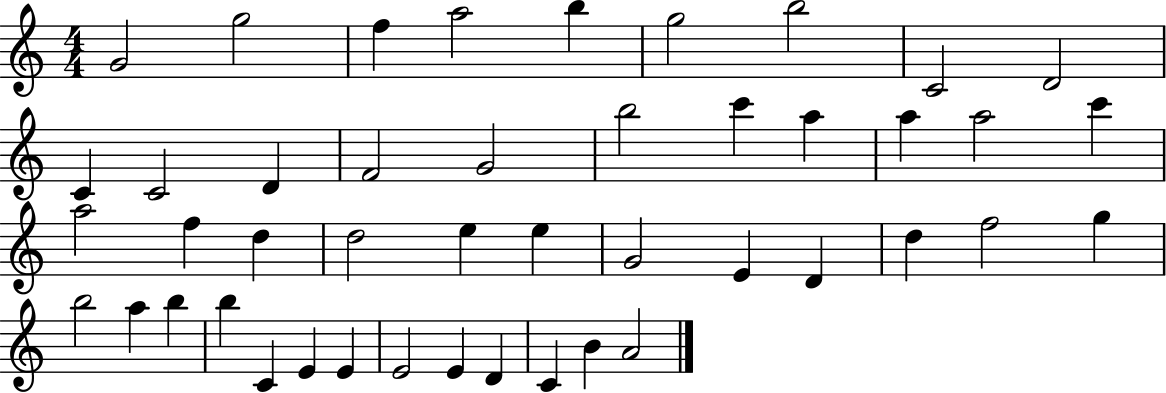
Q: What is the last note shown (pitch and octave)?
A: A4